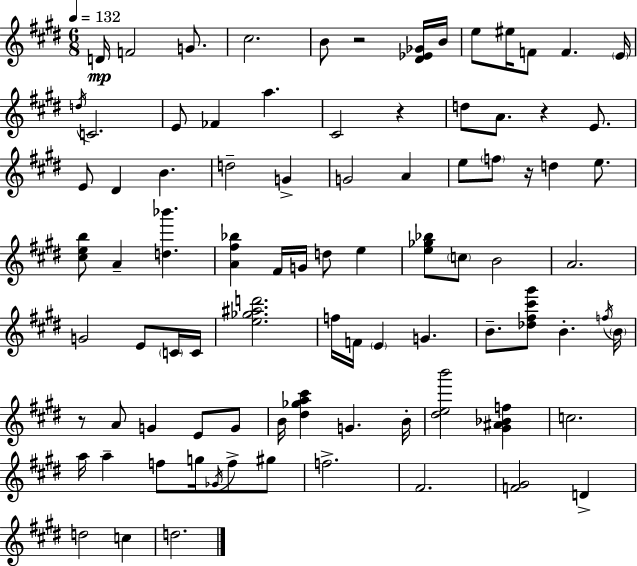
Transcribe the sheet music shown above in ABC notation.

X:1
T:
M:6/8
L:1/8
Q:1/4=132
K:E
!mp!=D/2 =F4 =G3/2 | c6 | B z4 [D_E_G]/2 B/2 | e ^e/2 =F =F3 =E/2 |
{/=d/2} =C6 | E _F2 a3 | C4 z2 | =d A3/2 z2 E3/2 |
E D2 B3 | !tenuto!=d4 !accent!=G2 | =G4 A2 | e =f z/2 =d2 e3/2 |
[ceb] !tenuto!A2 [=d_b']3 | [Af_b]2 F/2 =G/2 =d e2 | [e_g_b] =c =B4 | A6 |
=G4 E =C/2 =C/2 | [e_g^a=d']6 | =f/2 =F/2 E2 =G3 | !tenuto!B3/2 [_dfc'g'] .B3 {/=f/2} B/2 |
z A =G2 E =G | B/2 [d_gac']2 =G3 .B/2 | [deb']4 [G^A_B=f]2 | =c6 |
a/2 !tenuto!a2 =f =g/2 {/_G/2} !accent!=f ^g | !accent!=f6 | F6 | [=FG]4 !accent!=D2 |
=d4 =c2 | =d6 |]